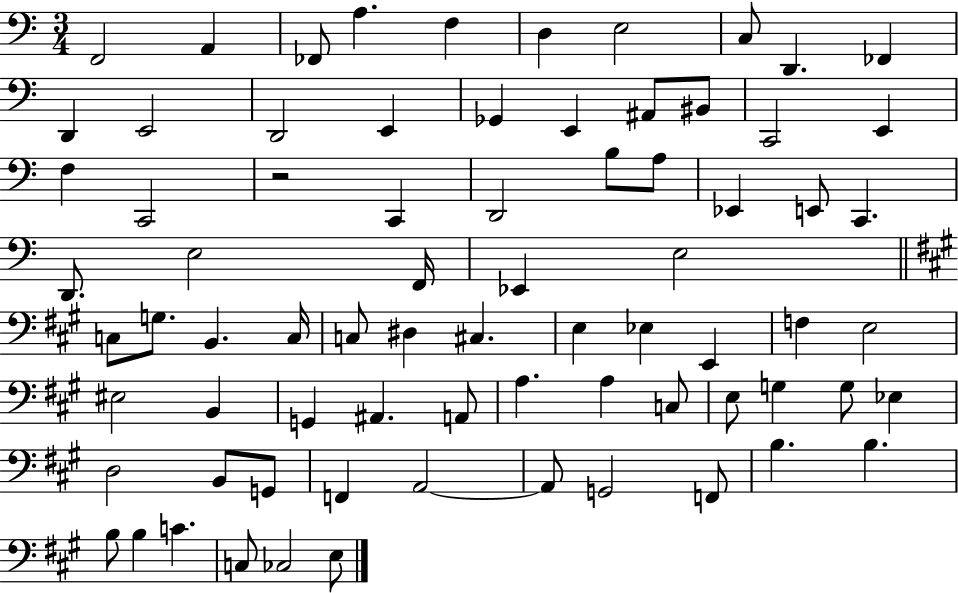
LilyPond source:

{
  \clef bass
  \numericTimeSignature
  \time 3/4
  \key c \major
  f,2 a,4 | fes,8 a4. f4 | d4 e2 | c8 d,4. fes,4 | \break d,4 e,2 | d,2 e,4 | ges,4 e,4 ais,8 bis,8 | c,2 e,4 | \break f4 c,2 | r2 c,4 | d,2 b8 a8 | ees,4 e,8 c,4. | \break d,8. e2 f,16 | ees,4 e2 | \bar "||" \break \key a \major c8 g8. b,4. c16 | c8 dis4 cis4. | e4 ees4 e,4 | f4 e2 | \break eis2 b,4 | g,4 ais,4. a,8 | a4. a4 c8 | e8 g4 g8 ees4 | \break d2 b,8 g,8 | f,4 a,2~ | a,8 g,2 f,8 | b4. b4. | \break b8 b4 c'4. | c8 ces2 e8 | \bar "|."
}